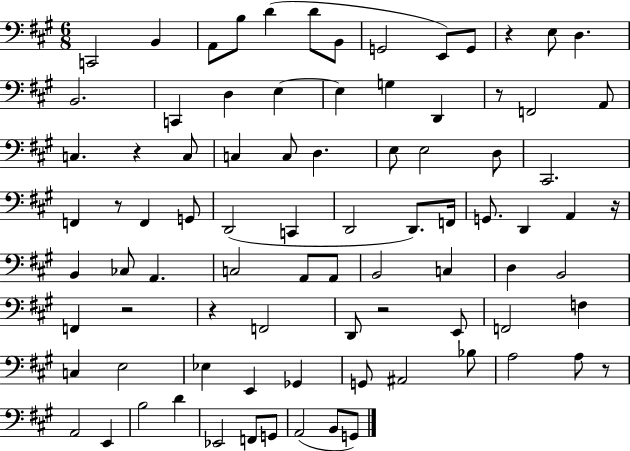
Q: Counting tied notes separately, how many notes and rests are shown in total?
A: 86